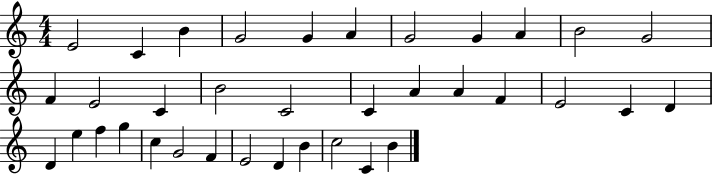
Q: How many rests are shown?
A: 0